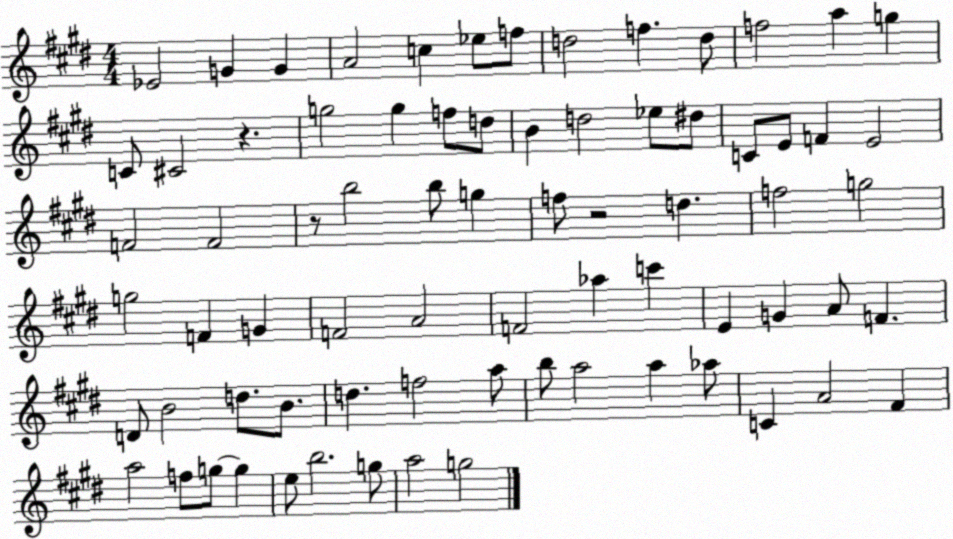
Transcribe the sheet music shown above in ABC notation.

X:1
T:
M:4/4
L:1/8
K:E
_E4 =G2 =G2 | A4 =c2 _e =f | =d4 =f3 =d | =f4 a2 =g2 |
=C ^C4 z3 | =g4 =g2 =f =d | B2 =d4 _e ^d | =C E =F2 E4 |
=F4 =F4 | z b4 b =g2 | =f z4 =d3 | =f4 =g4 |
=g4 =F2 =G2 | =F4 A4 | =F4 _a2 =c'2 | E2 =G2 A =F3 |
=D B4 =d3/2 B3/2 | =d3 =f4 a | b a4 a2 _a | =C2 A4 F2 |
a4 =f =g- =g2 | e b6 =g | a4 =g4 |]